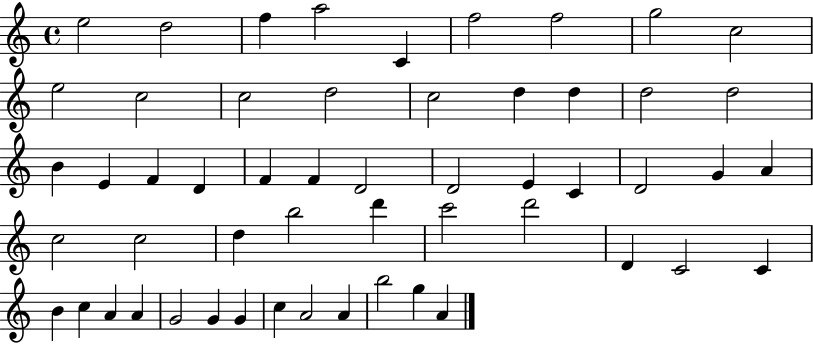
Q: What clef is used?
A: treble